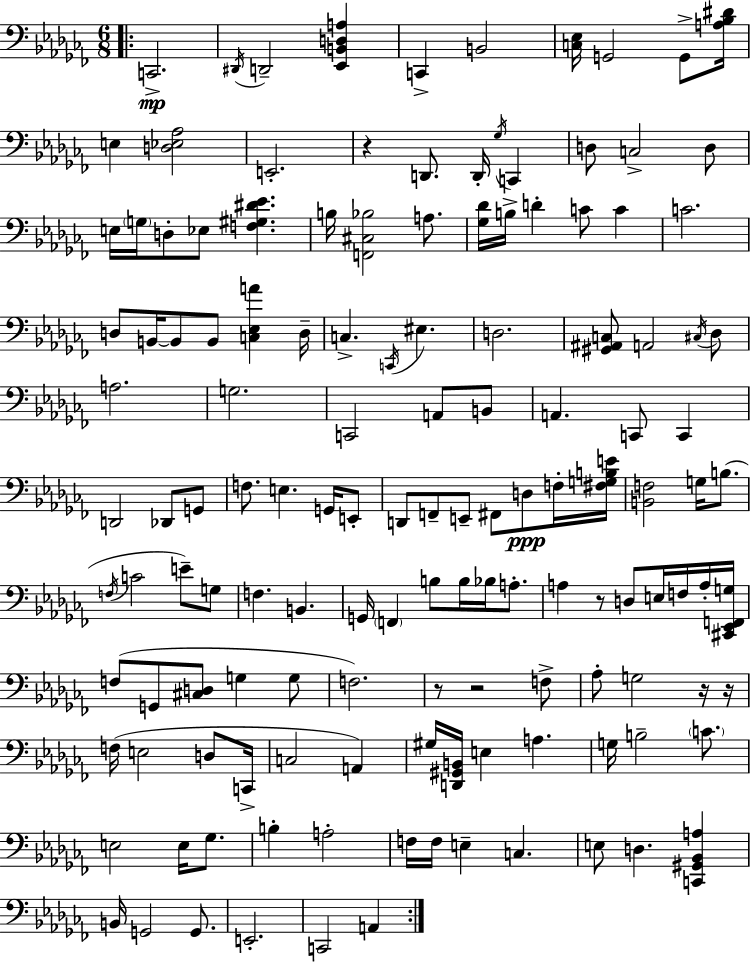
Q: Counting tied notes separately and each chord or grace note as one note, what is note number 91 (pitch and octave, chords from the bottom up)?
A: [C#2,Eb2,F2,G3]